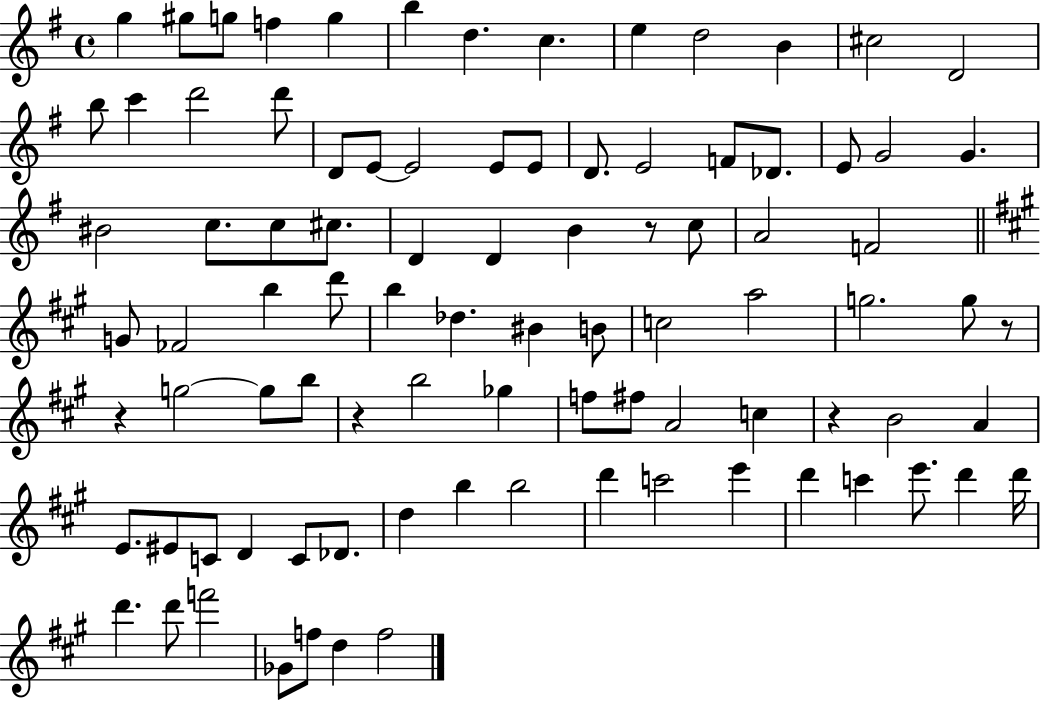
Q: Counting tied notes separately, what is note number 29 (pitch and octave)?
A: G4